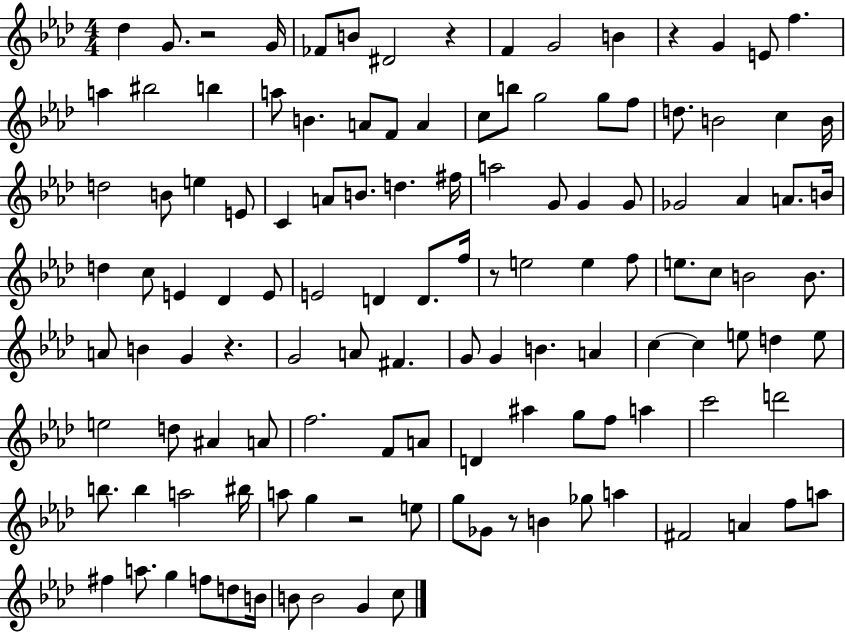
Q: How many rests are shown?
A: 7